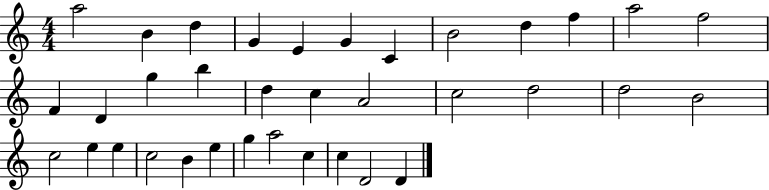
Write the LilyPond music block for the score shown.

{
  \clef treble
  \numericTimeSignature
  \time 4/4
  \key c \major
  a''2 b'4 d''4 | g'4 e'4 g'4 c'4 | b'2 d''4 f''4 | a''2 f''2 | \break f'4 d'4 g''4 b''4 | d''4 c''4 a'2 | c''2 d''2 | d''2 b'2 | \break c''2 e''4 e''4 | c''2 b'4 e''4 | g''4 a''2 c''4 | c''4 d'2 d'4 | \break \bar "|."
}